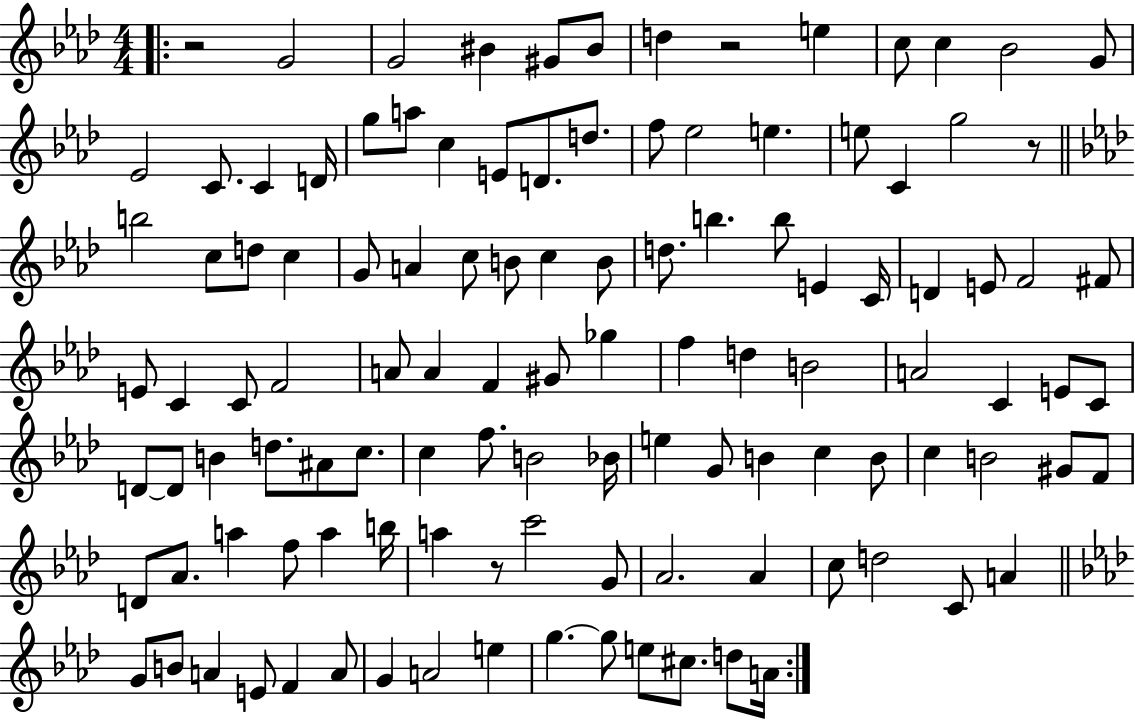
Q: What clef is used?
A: treble